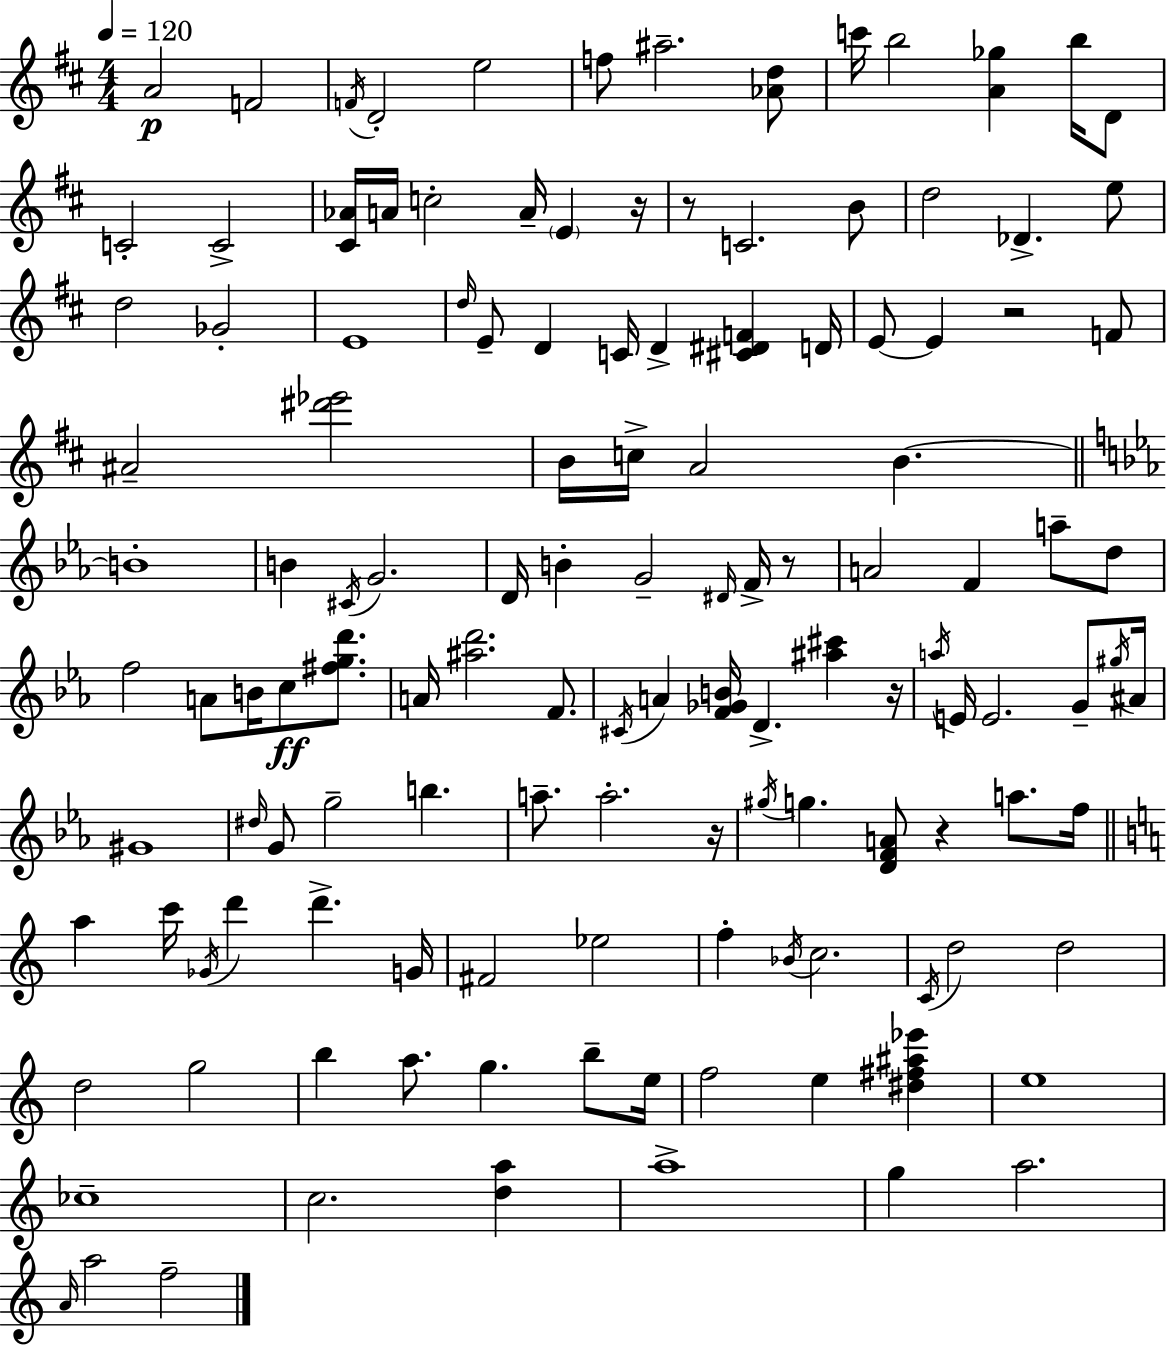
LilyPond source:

{
  \clef treble
  \numericTimeSignature
  \time 4/4
  \key d \major
  \tempo 4 = 120
  a'2\p f'2 | \acciaccatura { f'16 } d'2-. e''2 | f''8 ais''2.-- <aes' d''>8 | c'''16 b''2 <a' ges''>4 b''16 d'8 | \break c'2-. c'2-> | <cis' aes'>16 a'16 c''2-. a'16-- \parenthesize e'4 r16 | r8 c'2. b'8 | d''2 des'4.-> e''8 | \break d''2 ges'2-. | e'1 | \grace { d''16 } e'8-- d'4 c'16 d'4-> <cis' dis' f'>4 d'16 | e'8~ e'4 r2 f'8 | \break ais'2-- <dis''' ees'''>2 | b'16 c''16-> a'2 b'4.~ | \bar "||" \break \key c \minor b'1-. | b'4 \acciaccatura { cis'16 } g'2. | d'16 b'4-. g'2-- \grace { dis'16 } f'16-> r8 | a'2 f'4 a''8-- d''8 | \break f''2 a'8 b'16 c''8\ff <fis'' g'' d'''>8. | a'16 <ais'' d'''>2. f'8. | \acciaccatura { cis'16 } a'4 <f' ges' b'>16 d'4.-> <ais'' cis'''>4 r16 | \acciaccatura { a''16 } e'16 e'2. g'8-- \acciaccatura { gis''16 } ais'16 | \break gis'1 | \grace { dis''16 } g'8 g''2-- b''4. | a''8.-- a''2.-. r16 | \acciaccatura { gis''16 } g''4. <d' f' a'>8 r4 a''8. f''16 | \break \bar "||" \break \key c \major a''4 c'''16 \acciaccatura { ges'16 } d'''4 d'''4.-> g'16 | fis'2 ees''2 | f''4-. \acciaccatura { bes'16 } c''2. | \acciaccatura { c'16 } d''2 d''2 | \break d''2 g''2 | b''4 a''8. g''4. b''8-- e''16 | f''2 e''4 <dis'' fis'' ais'' ees'''>4 | e''1 | \break ces''1-- | c''2. <d'' a''>4 | a''1-> | g''4 a''2. | \break \grace { a'16 } a''2 f''2-- | \bar "|."
}